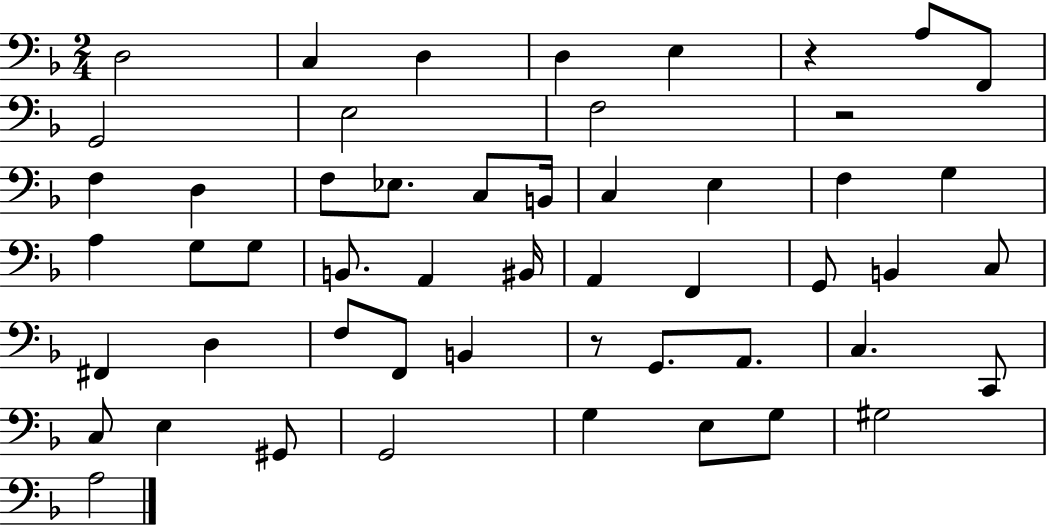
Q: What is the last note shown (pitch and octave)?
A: A3